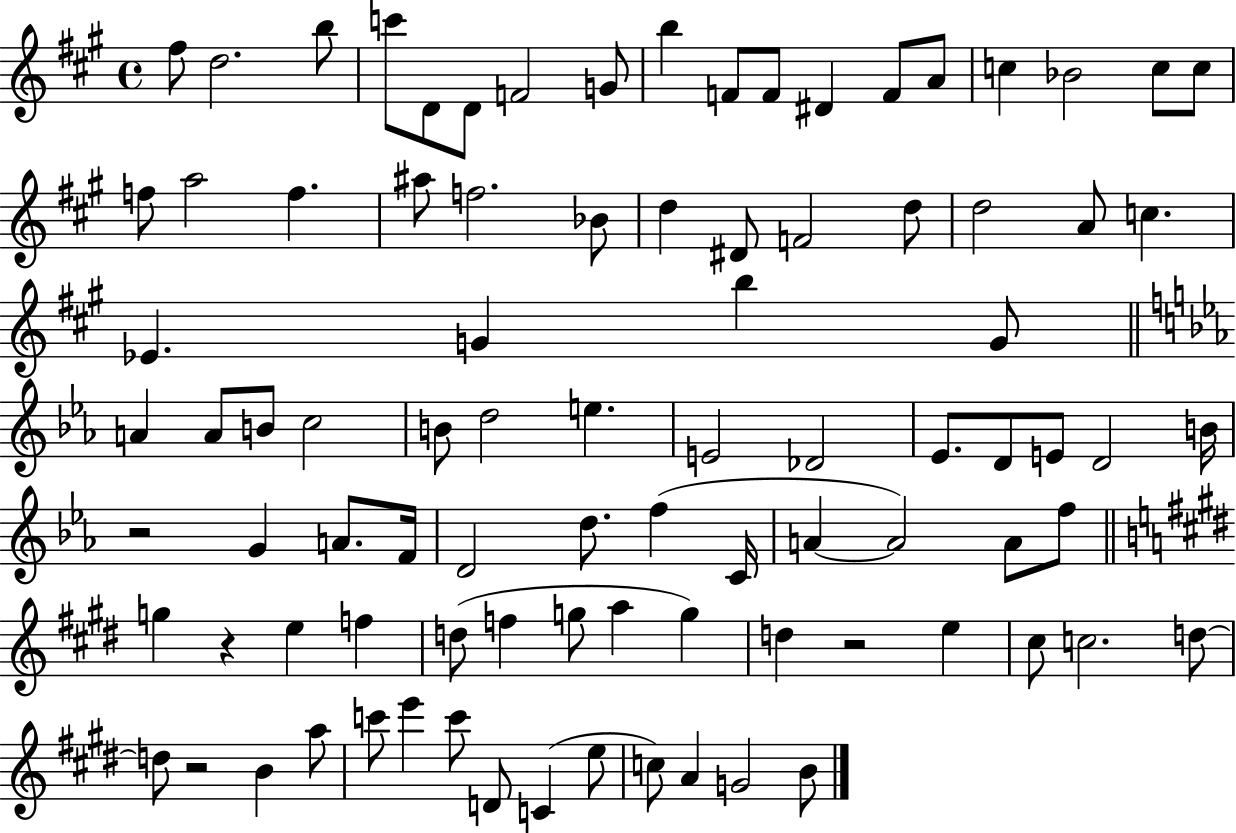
{
  \clef treble
  \time 4/4
  \defaultTimeSignature
  \key a \major
  fis''8 d''2. b''8 | c'''8 d'8 d'8 f'2 g'8 | b''4 f'8 f'8 dis'4 f'8 a'8 | c''4 bes'2 c''8 c''8 | \break f''8 a''2 f''4. | ais''8 f''2. bes'8 | d''4 dis'8 f'2 d''8 | d''2 a'8 c''4. | \break ees'4. g'4 b''4 g'8 | \bar "||" \break \key ees \major a'4 a'8 b'8 c''2 | b'8 d''2 e''4. | e'2 des'2 | ees'8. d'8 e'8 d'2 b'16 | \break r2 g'4 a'8. f'16 | d'2 d''8. f''4( c'16 | a'4~ a'2) a'8 f''8 | \bar "||" \break \key e \major g''4 r4 e''4 f''4 | d''8( f''4 g''8 a''4 g''4) | d''4 r2 e''4 | cis''8 c''2. d''8~ | \break d''8 r2 b'4 a''8 | c'''8 e'''4 c'''8 d'8 c'4( e''8 | c''8) a'4 g'2 b'8 | \bar "|."
}